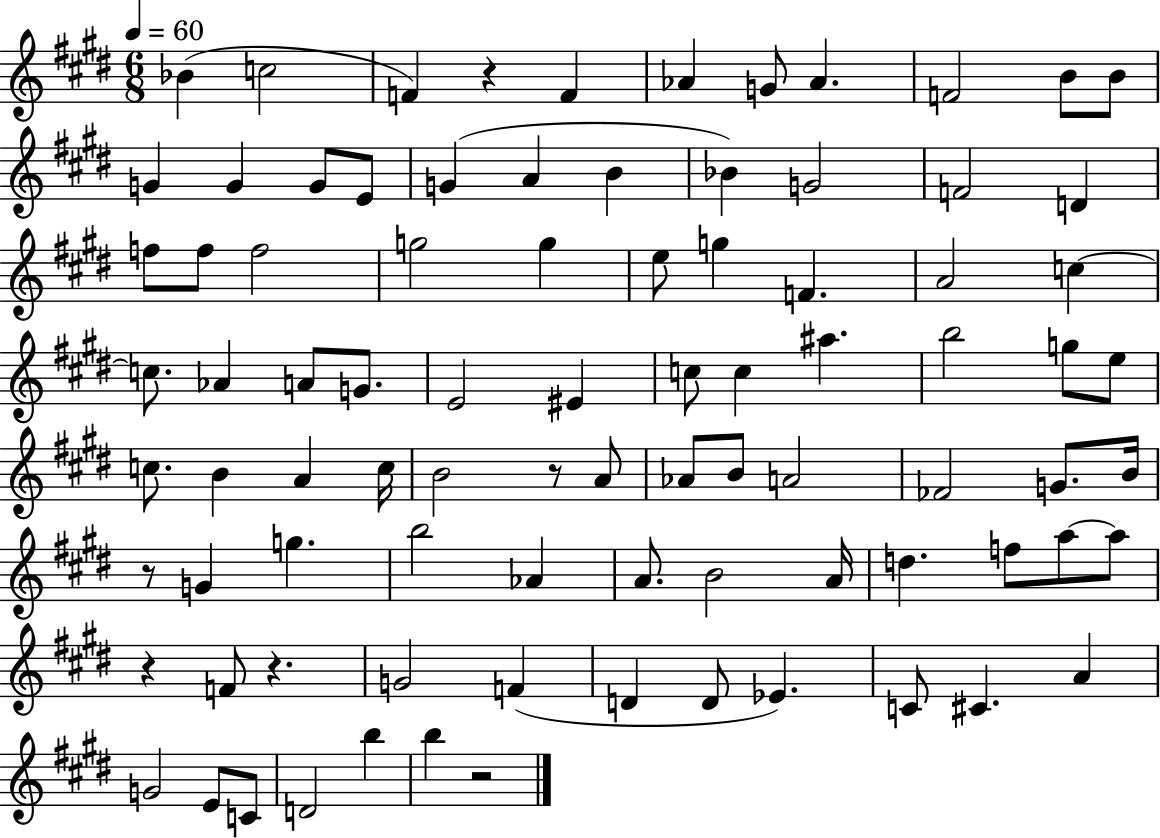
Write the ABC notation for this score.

X:1
T:
M:6/8
L:1/8
Q:1/4=60
K:E
(_B2 =c4 | =F2) z2 =F2 | _A2 =G _A3 | =F4 B B |
=G2 =G2 =G E | (=G2 A2 B2 | _B2) =G4 | =F4 =D2 |
=f =f =f4 | =g4 =g2 | e =g2 =F3 | A4 =c2- |
=c3/2 _A2 =A =G3/2 | E4 ^E2 | =c =c2 ^a3 | b4 =g e |
=c3/2 B2 A2 =c/2 | B4 z A | _A B =A4 | _F4 =G3/2 B/2 |
z =G2 =g3 | b4 _A2 | A3/2 B4 A/2 | =d3 =f a- a |
z2 =F z3 | =G4 (=F2 | =D2 =D _E3) | =C ^C3 A2 |
=G4 E =C | =D4 b2 | b2 z4 |]